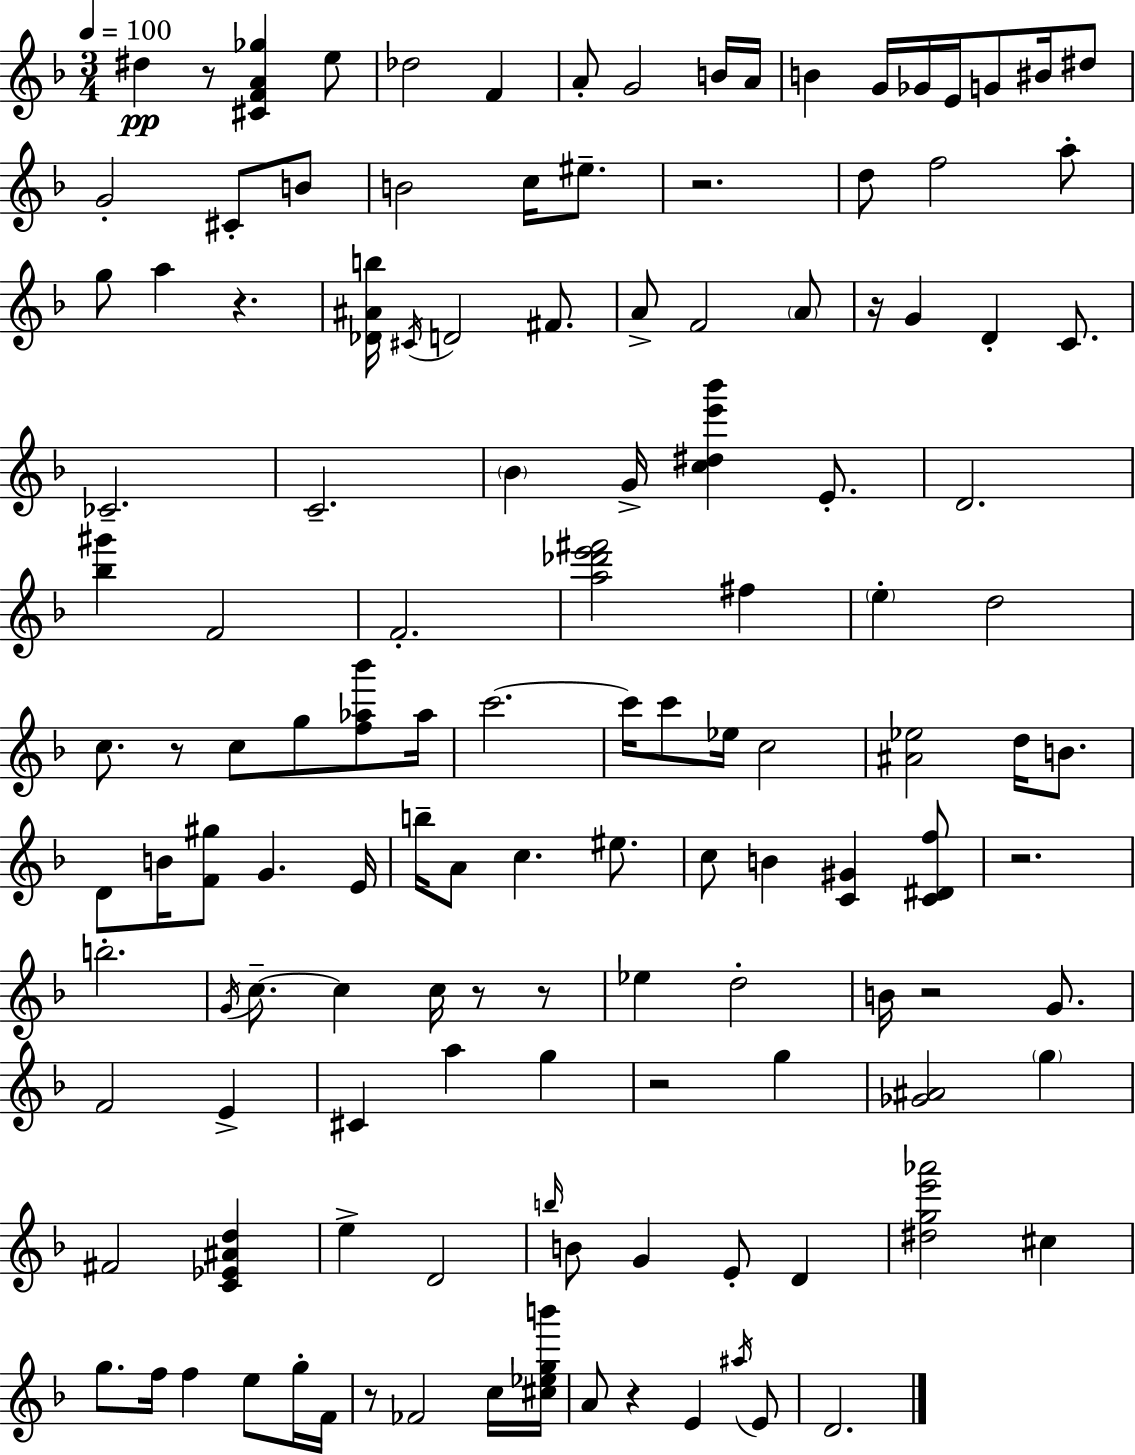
D#5/q R/e [C#4,F4,A4,Gb5]/q E5/e Db5/h F4/q A4/e G4/h B4/s A4/s B4/q G4/s Gb4/s E4/s G4/e B#4/s D#5/e G4/h C#4/e B4/e B4/h C5/s E#5/e. R/h. D5/e F5/h A5/e G5/e A5/q R/q. [Db4,A#4,B5]/s {C#4/s} D4/h F#4/e. A4/e F4/h A4/e R/s G4/q D4/q C4/e. Cb4/h. C4/h. Bb4/q G4/s [C5,D#5,E6,Bb6]/q E4/e. D4/h. [Bb5,G#6]/q F4/h F4/h. [A5,Db6,E6,F#6]/h F#5/q E5/q D5/h C5/e. R/e C5/e G5/e [F5,Ab5,Bb6]/e Ab5/s C6/h. C6/s C6/e Eb5/s C5/h [A#4,Eb5]/h D5/s B4/e. D4/e B4/s [F4,G#5]/e G4/q. E4/s B5/s A4/e C5/q. E#5/e. C5/e B4/q [C4,G#4]/q [C4,D#4,F5]/e R/h. B5/h. {G4/s} C5/e. C5/q C5/s R/e R/e Eb5/q D5/h B4/s R/h G4/e. F4/h E4/q C#4/q A5/q G5/q R/h G5/q [Gb4,A#4]/h G5/q F#4/h [C4,Eb4,A#4,D5]/q E5/q D4/h {B5/s} B4/e G4/q E4/e D4/q [D#5,G5,E6,Ab6]/h C#5/q G5/e. F5/s F5/q E5/e G5/s F4/s R/e Fb4/h C5/s [C#5,Eb5,G5,B6]/s A4/e R/q E4/q {A#5/s} E4/e D4/h.